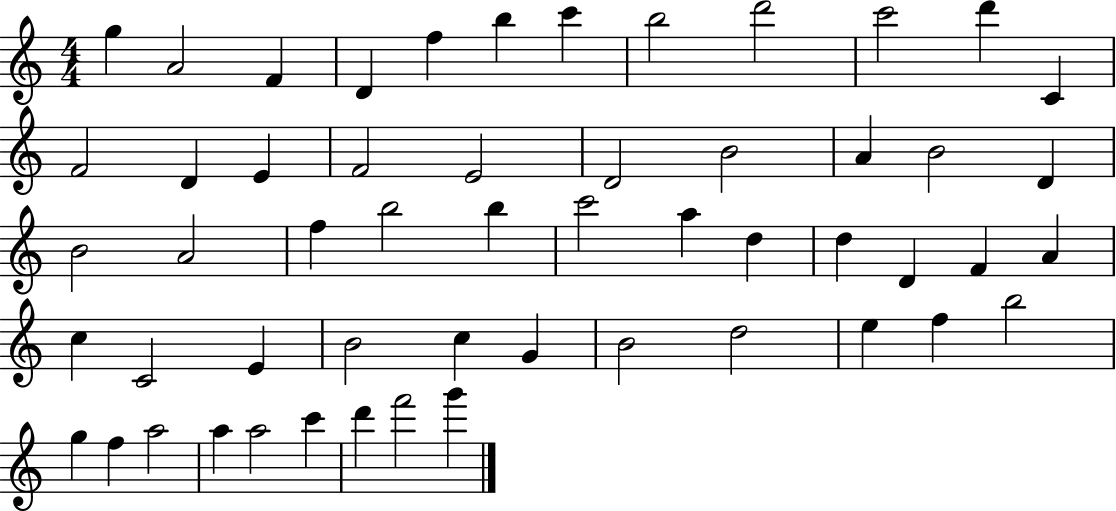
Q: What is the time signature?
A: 4/4